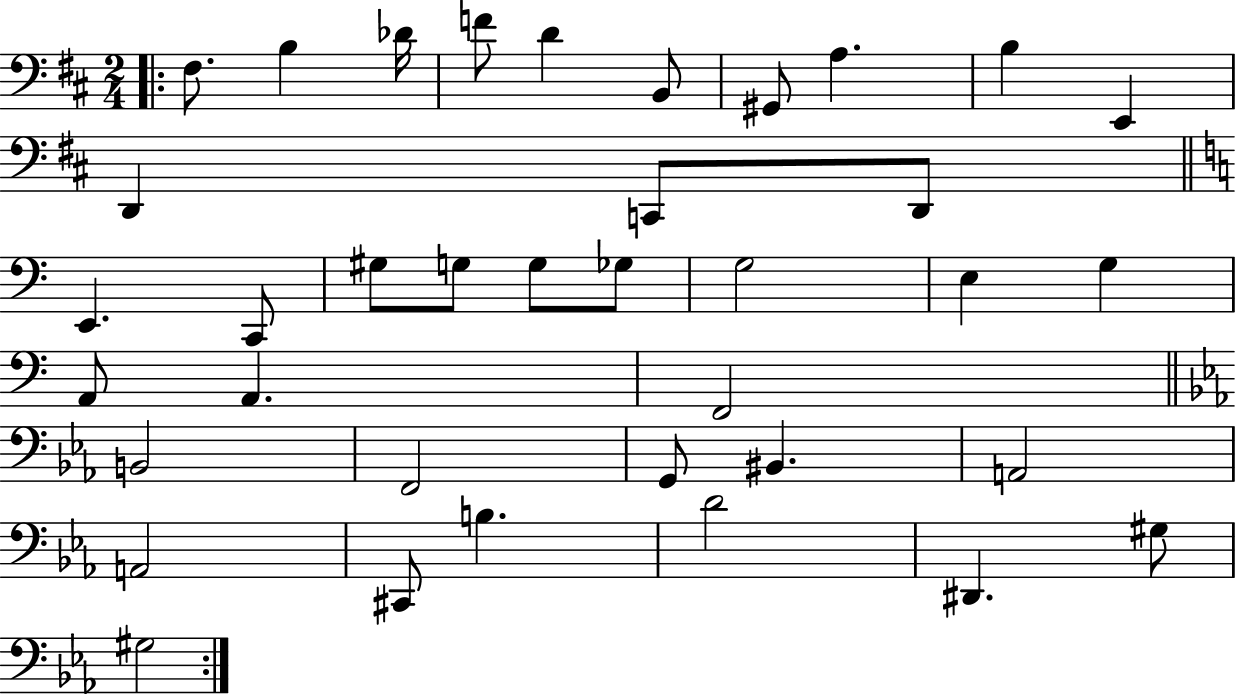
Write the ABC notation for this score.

X:1
T:
M:2/4
L:1/8
K:D clef=bass
|: F,3/2 B,2 _D/2 | =F D2 B,, | ^G,, A,3 | B,2 E,,2 |
D,,2 =C,, D,, ||
K:Am clef=bass
E,,3 C,, | ^G, =G, =G, _G, | G,4 | E,2 G,2 |
A,, A,,3 | F,,4 ||
K:Cm clef=bass
=B,,4 | F,,4 | G,, ^B,,3 | =A,,4 |
=A,,4 | ^C,, =B,3 | D4 | ^D,,3 ^G, |
^G,4 :|